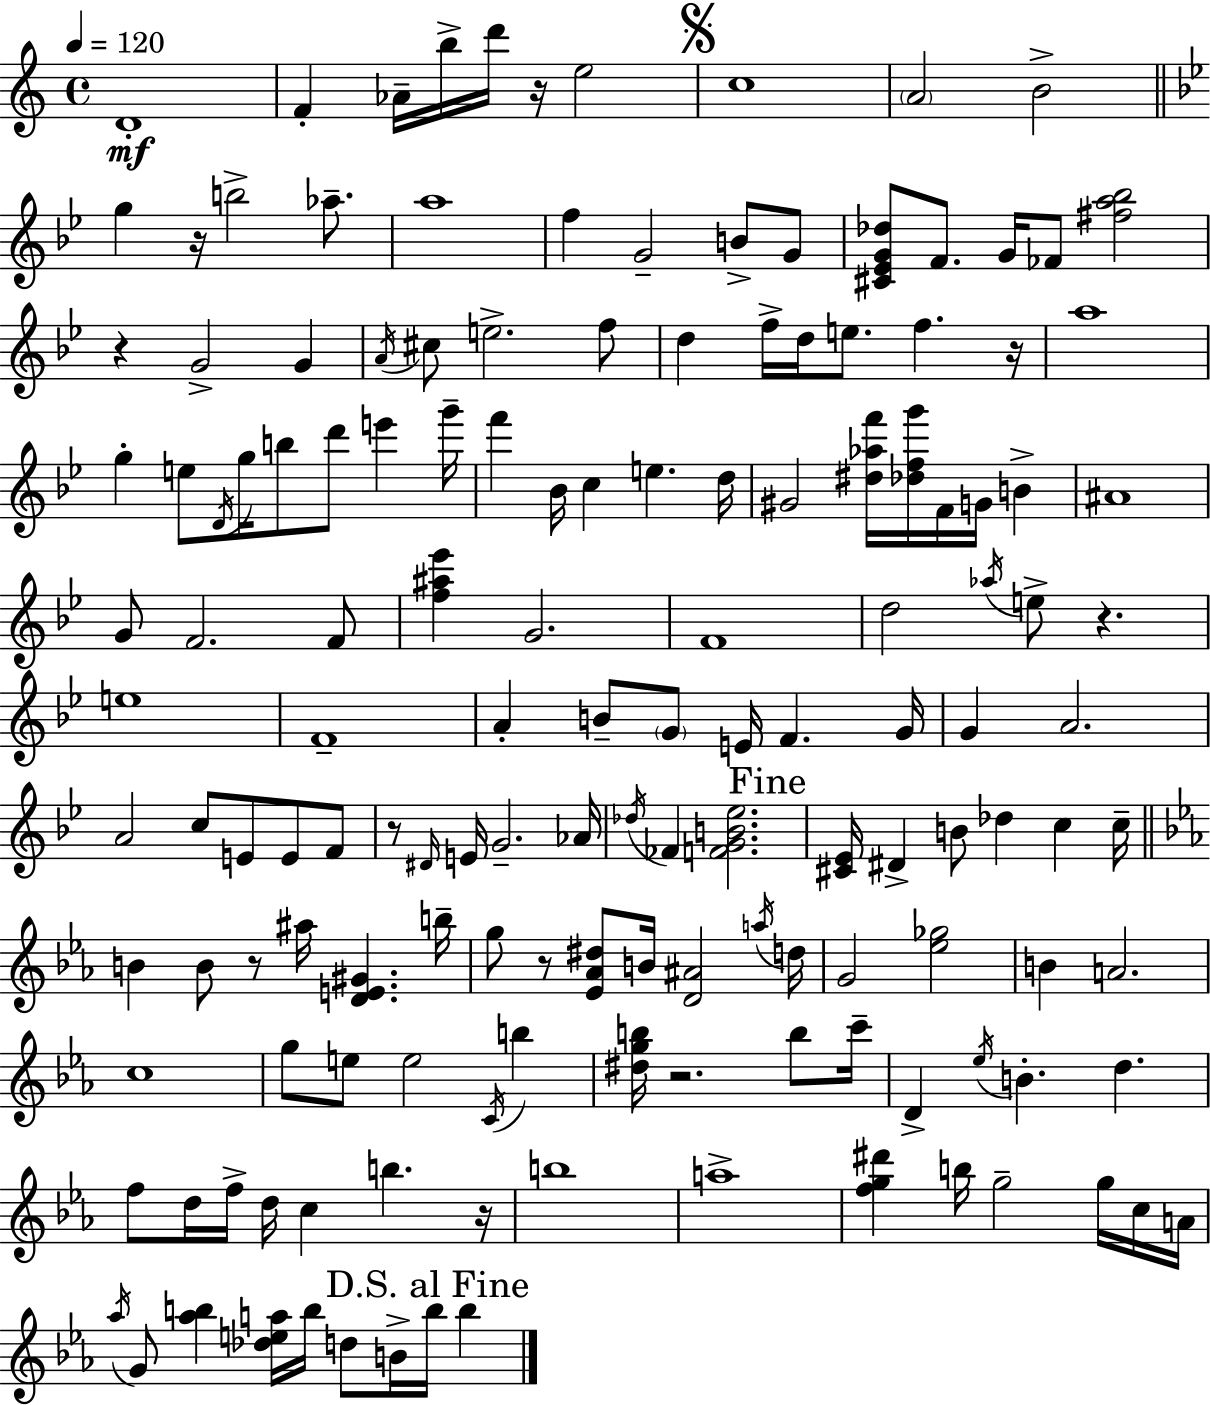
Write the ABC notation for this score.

X:1
T:
M:C
L:1/8
Q:1/4=120
K:C
!mf!.D8 | .F2 !tenuto!_A/2 !accent!b/2 d'/2 z/2 e4 !segno!| c8 | A4 !accent!B4 ||
K:Bb
g2 z/2 !accent!=b4 !tenuto!_a3/2 | a8 | f2 !tenuto!G4 !accent!=B G | [^CEG_d] F3/2 G/2 _F [^fab]4 |
z2 !accent!G4 G2 | {/A/2} ^c !accent!=e6 f | d2 !accent!f/2 d/2 =e3/2 f3 z/2 | a8 |
.g2 =e {/D/2} g/2 =b d' =e'2 !tenuto!g'/2 | f'2 B/2 c2 =e3 d/2 | ^G4 [^d_af']/2 [_df=g']/2 F/2 =G/2 !accent!=B2 | ^A8 |
G F6 F | [f^ae']2 G6 | F8 | d4 {/_a/2} !accent!=e z3 |
=e8 | !tenuto!F8 | .A2 !tenuto!=B G =E/2 F3 G/2 | G2 A6 |
A4 c =E =E F | z {^D/2} =E/2 !tenuto!G6 _A/2 | {/_d/2} _F2 [=FG=Be]6 "^Fine"| [^CE]/2 !accent!^D2 =B _d2 =c2 !tenuto!=c/2 ||
K:Cm
=B2 =B z ^a/2 [D=E^G]3 !tenuto!=b/2 | g z [EA^d] =B/2 [=D^A]4 {/=a/2} =d/2 | G4 [e_g]4 | =B2 =A6 |
c8 | g =e =e4 {/C/2} =b2 | [^dg=b]/2 z6 =b !tenuto!c'/2 | !accent!D2 {/e/2} .=B3 d3 |
f d/2 !accent!f/2 d/2 c2 =b3 z/2 | =b8 | !accent!=a8 | [fg^d']2 =b/2 !tenuto!g4 g/2 c/2 =A/2 |
{/a/2} G [a=b]2 [_d=e=a]/2 =b/2 =d !accent!=B/2 =b/2 =b2 "^D.S. al Fine"|]